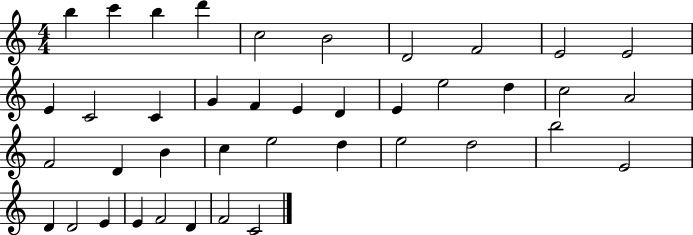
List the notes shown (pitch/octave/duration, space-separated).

B5/q C6/q B5/q D6/q C5/h B4/h D4/h F4/h E4/h E4/h E4/q C4/h C4/q G4/q F4/q E4/q D4/q E4/q E5/h D5/q C5/h A4/h F4/h D4/q B4/q C5/q E5/h D5/q E5/h D5/h B5/h E4/h D4/q D4/h E4/q E4/q F4/h D4/q F4/h C4/h